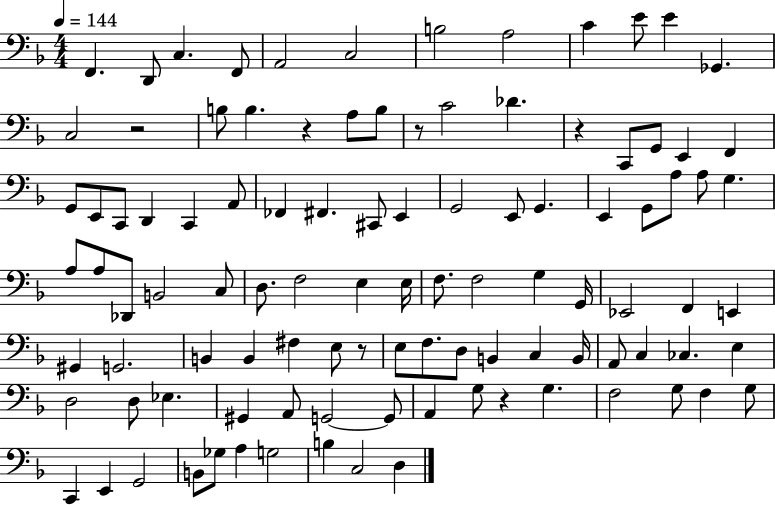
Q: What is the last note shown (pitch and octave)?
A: D3